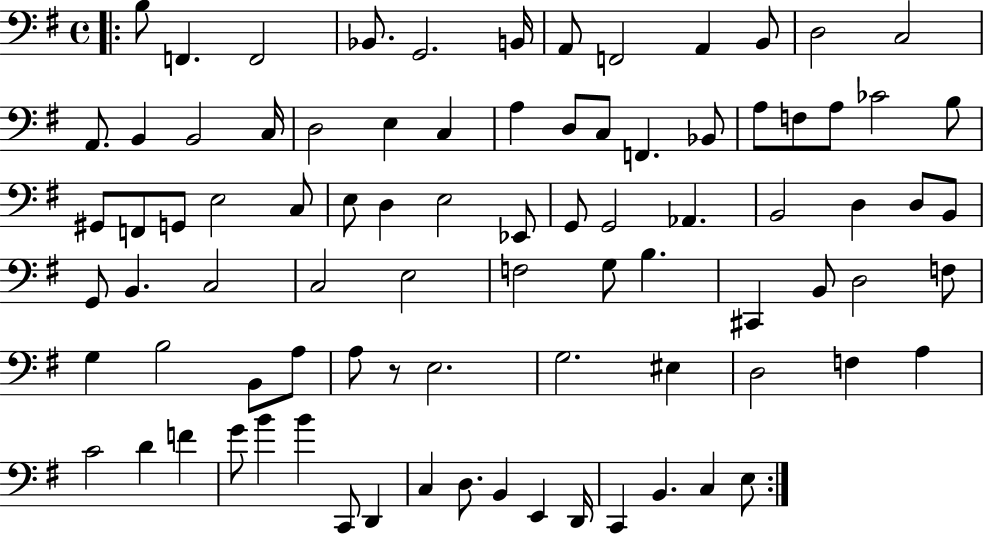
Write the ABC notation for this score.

X:1
T:
M:C
L:1/8
K:G clef=bass
|: B, =F,,3 =F,,4 | _B,,3/2 G,,6 =B,,/2 | A,, =F,,4 A,,2 B,, | D,4 C,4 |
A,,3/2 B,,2 B,,4 C,/2 | D,4 E,2 C,2 | A,2 D, C, =F,,3 _B,, | A, =F, A, _C4 B, |
^G,, =F,, =G,, E,4 C, | E, D,2 E,4 _E,, | G,, G,,4 _A,,3 | B,,4 D,2 D, B,, |
G,, B,,3 C,4 | C,4 E,4 | =F,4 G, B,3 | ^C,,2 B,, D,4 =F, |
G,2 B,4 B,, A, | A, z E,6 | G,6 ^E,2 | D,4 =F,2 A,2 |
C4 D2 =F2 | G B2 B2 C,, D,,2 | C,2 D,3/2 B,,2 E,,2 D,,/2 | C,,2 B,,3 C,2 E, :|